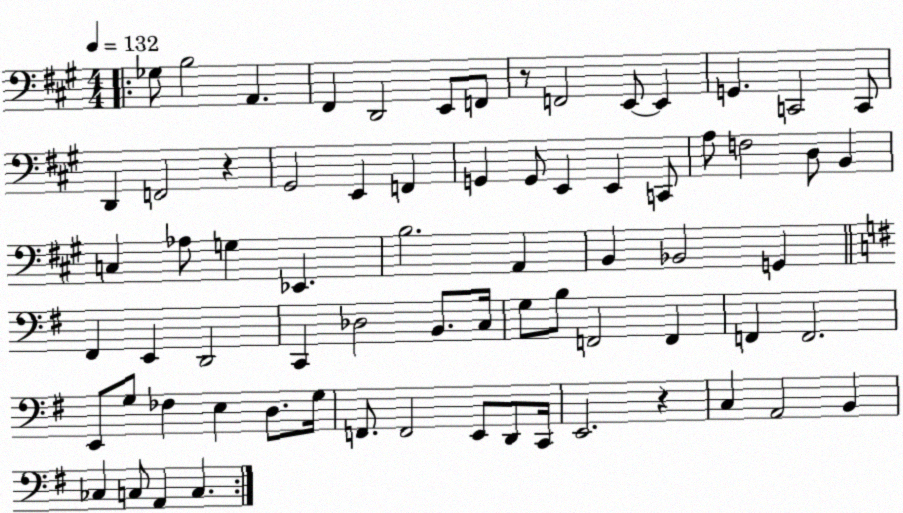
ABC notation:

X:1
T:
M:4/4
L:1/8
Q:1/4=132
K:A clef=bass
|: _G, B,4 A,,3 | F,,2 D,,4 E,, =F,, | z =F,,4 E,,- E,,2 | =G,,3 =C,,4 =C,, |
D,,2 =F,,4 z2 | G,,4 E,,2 =F,,2 | =G,,2 =G,, E,,2 E,,2 =C,, | A, =F,4 D, B,,2 |
=C,2 _A, =G,2 _E,,3 | B,6 A,,2 | B,,2 _B,,4 =G,,2 ||
K:Em clef=bass
F,,2 E,,2 D,,4 | C,,2 _D,4 B,,3/2 C,/2 | G, B, =F,,4 =F,,2 | =F,,2 =F,,6 |
E,, G, _F,2 E,2 D,3/2 G,/2 | =F,,3/2 =F,,4 E,, D,, C,,/2 | E,,6 z2 | C,2 A,,4 B,,2 |
_C,2 =C, A,,2 =C,3 :|